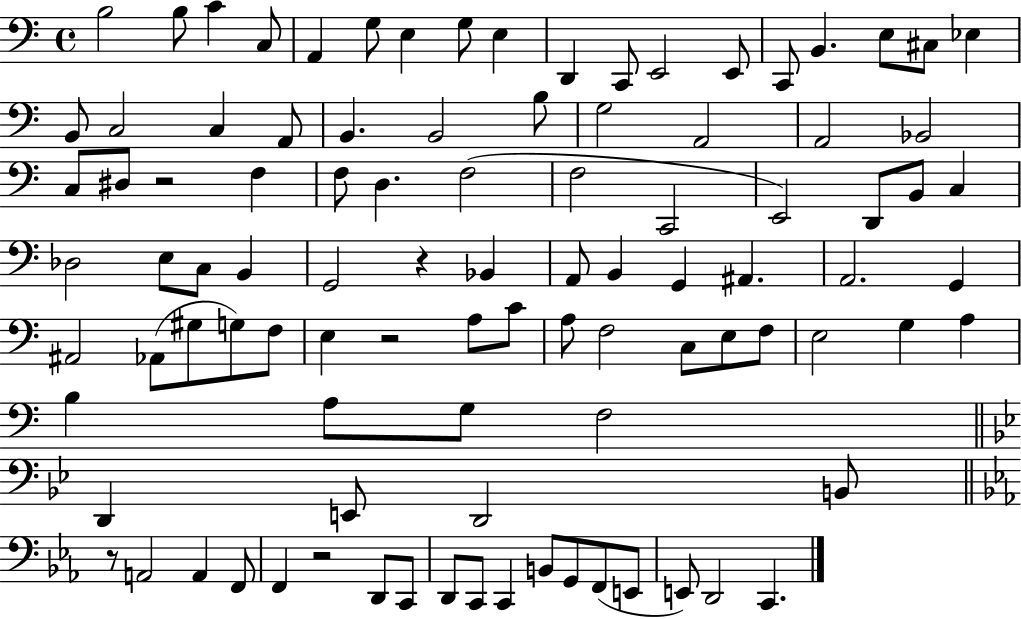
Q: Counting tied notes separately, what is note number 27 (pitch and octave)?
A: A2